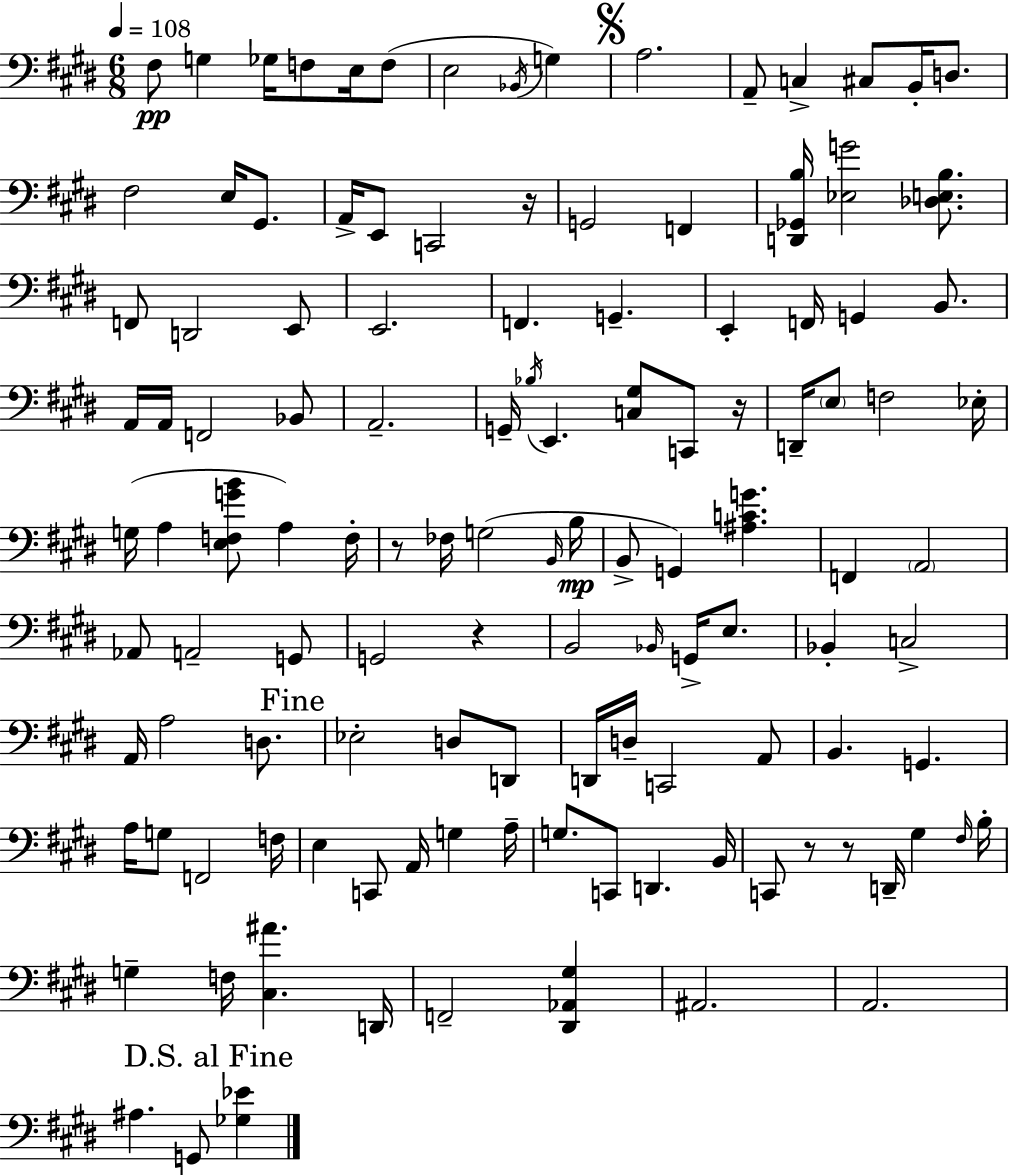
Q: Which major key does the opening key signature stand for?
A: E major